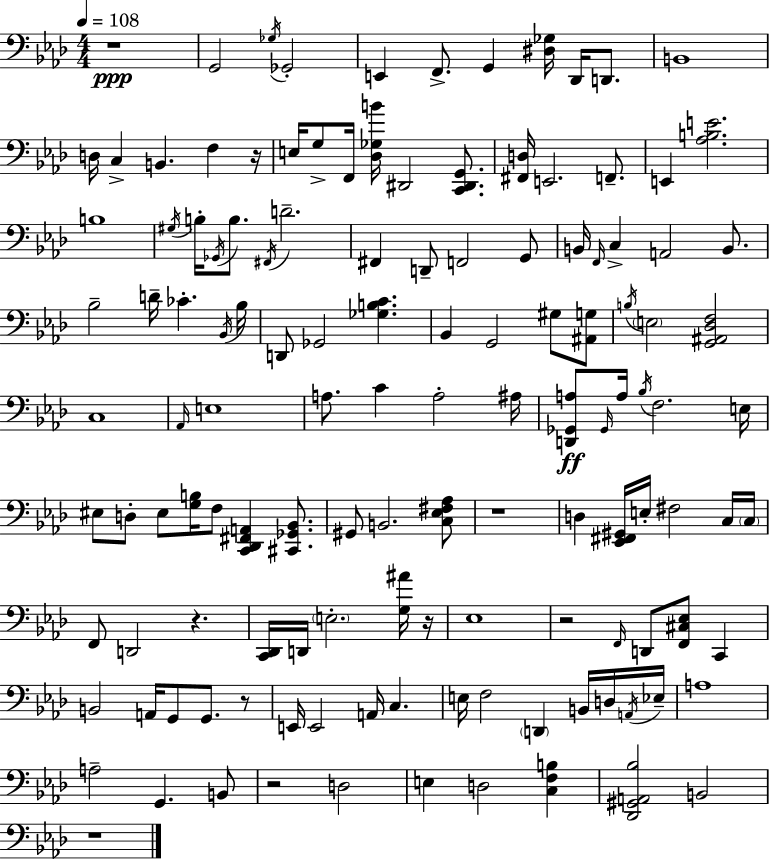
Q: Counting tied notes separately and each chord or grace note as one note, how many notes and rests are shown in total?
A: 130